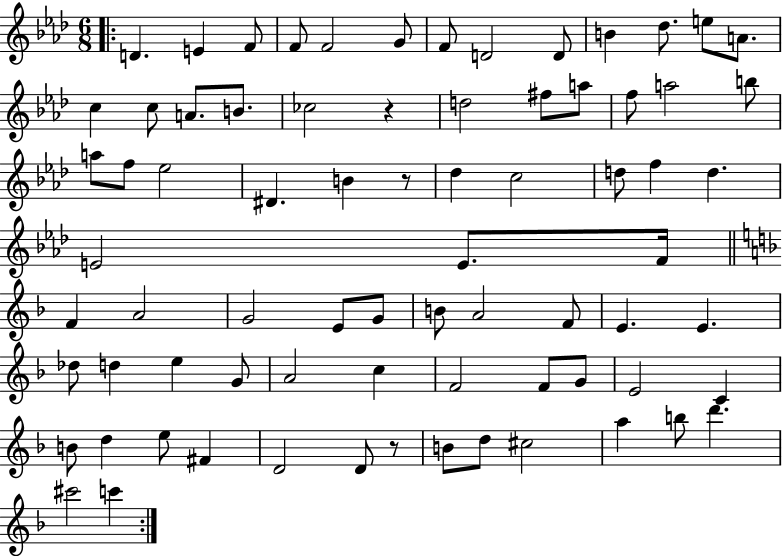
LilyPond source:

{
  \clef treble
  \numericTimeSignature
  \time 6/8
  \key aes \major
  \repeat volta 2 { \bar ".|:" d'4. e'4 f'8 | f'8 f'2 g'8 | f'8 d'2 d'8 | b'4 des''8. e''8 a'8. | \break c''4 c''8 a'8. b'8. | ces''2 r4 | d''2 fis''8 a''8 | f''8 a''2 b''8 | \break a''8 f''8 ees''2 | dis'4. b'4 r8 | des''4 c''2 | d''8 f''4 d''4. | \break e'2 e'8. f'16 | \bar "||" \break \key d \minor f'4 a'2 | g'2 e'8 g'8 | b'8 a'2 f'8 | e'4. e'4. | \break des''8 d''4 e''4 g'8 | a'2 c''4 | f'2 f'8 g'8 | e'2 c'4 | \break b'8 d''4 e''8 fis'4 | d'2 d'8 r8 | b'8 d''8 cis''2 | a''4 b''8 d'''4. | \break cis'''2 c'''4 | }
}